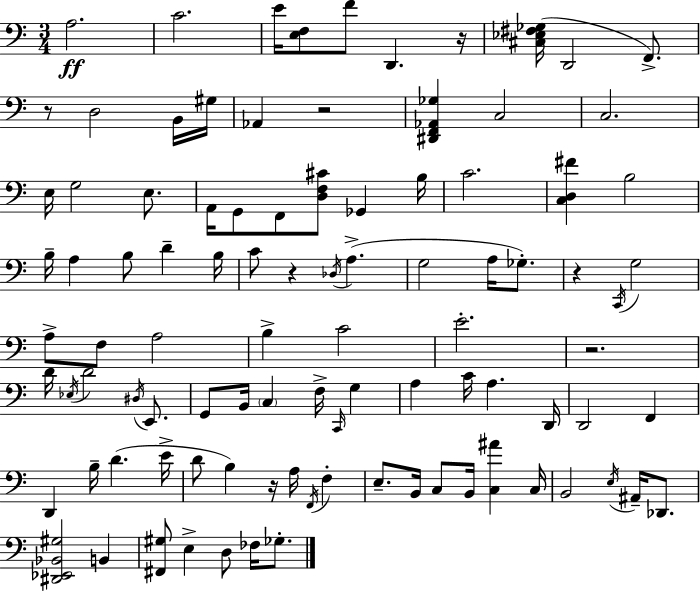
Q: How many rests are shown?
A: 7